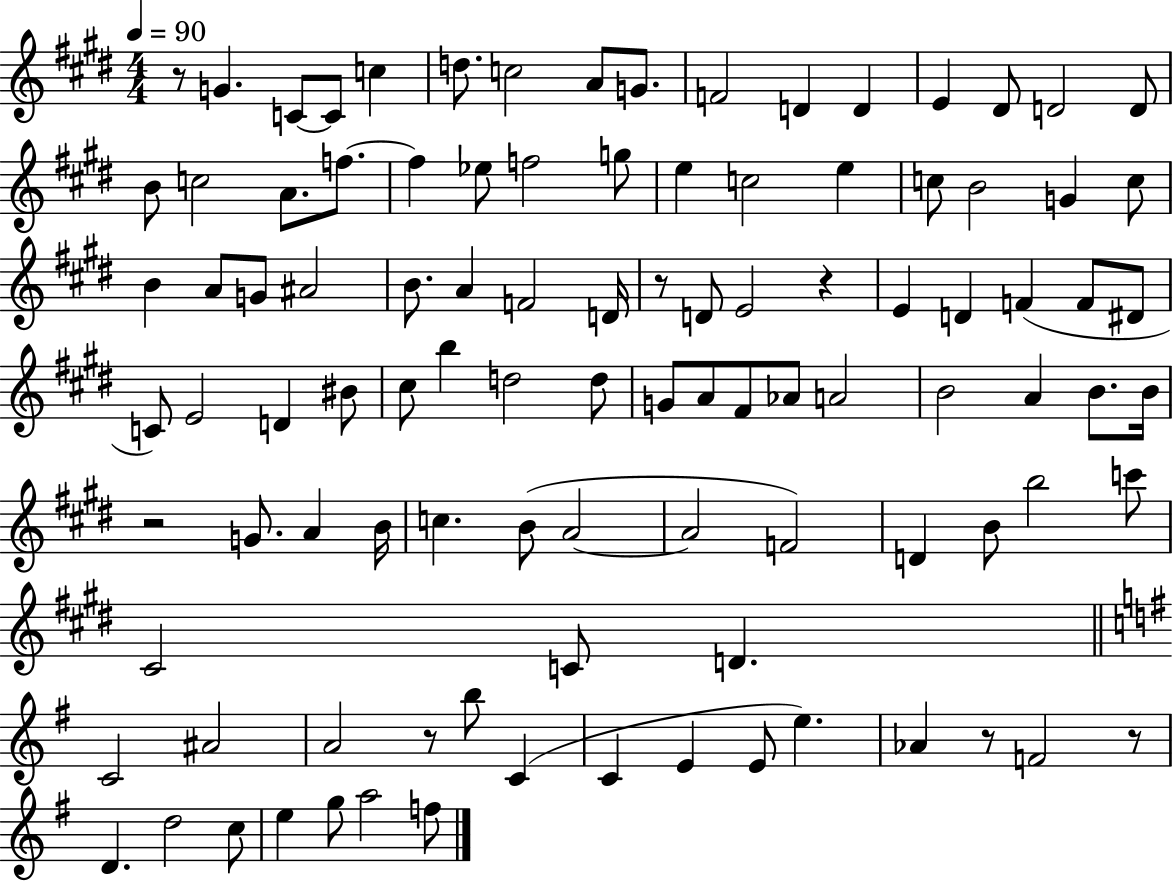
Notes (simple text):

R/e G4/q. C4/e C4/e C5/q D5/e. C5/h A4/e G4/e. F4/h D4/q D4/q E4/q D#4/e D4/h D4/e B4/e C5/h A4/e. F5/e. F5/q Eb5/e F5/h G5/e E5/q C5/h E5/q C5/e B4/h G4/q C5/e B4/q A4/e G4/e A#4/h B4/e. A4/q F4/h D4/s R/e D4/e E4/h R/q E4/q D4/q F4/q F4/e D#4/e C4/e E4/h D4/q B#4/e C#5/e B5/q D5/h D5/e G4/e A4/e F#4/e Ab4/e A4/h B4/h A4/q B4/e. B4/s R/h G4/e. A4/q B4/s C5/q. B4/e A4/h A4/h F4/h D4/q B4/e B5/h C6/e C#4/h C4/e D4/q. C4/h A#4/h A4/h R/e B5/e C4/q C4/q E4/q E4/e E5/q. Ab4/q R/e F4/h R/e D4/q. D5/h C5/e E5/q G5/e A5/h F5/e